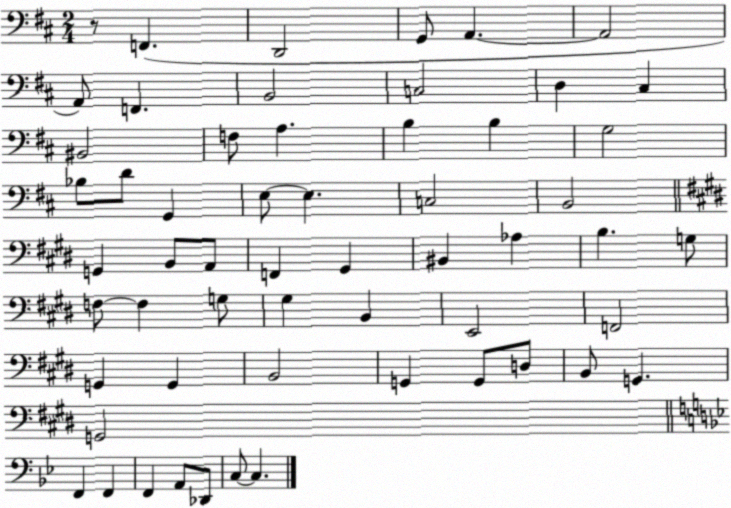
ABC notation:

X:1
T:
M:2/4
L:1/8
K:D clef=bass
z (=F,,3 | D,,4 | G,, A,,3- | A,,4 |
A,,) =F,,3 | B,,4 | =C,4 | D,2 C,2 |
^B,,4 | =F, A,3 | B,2 B,2 | G,4 |
_B, D G,,2 | E,- E,3 | =C,4 | B,,4 ||
K:E clef=bass
=G,,2 B,, A,, | =F,,2 G,,2 | ^B,,2 _A,2 | B,3 =G, |
=F,- =F,2 =G, | G,2 B,,2 | E,,4 | =F,,4 |
=G,,2 =G,,2 | B,,4 | =G,,2 =G,, =D, | B,, =G,,3 |
=G,,4 ||
K:Gm clef=bass
F,,2 F,,2 | F,,2 A,, _D,, | C,- C,3 |]